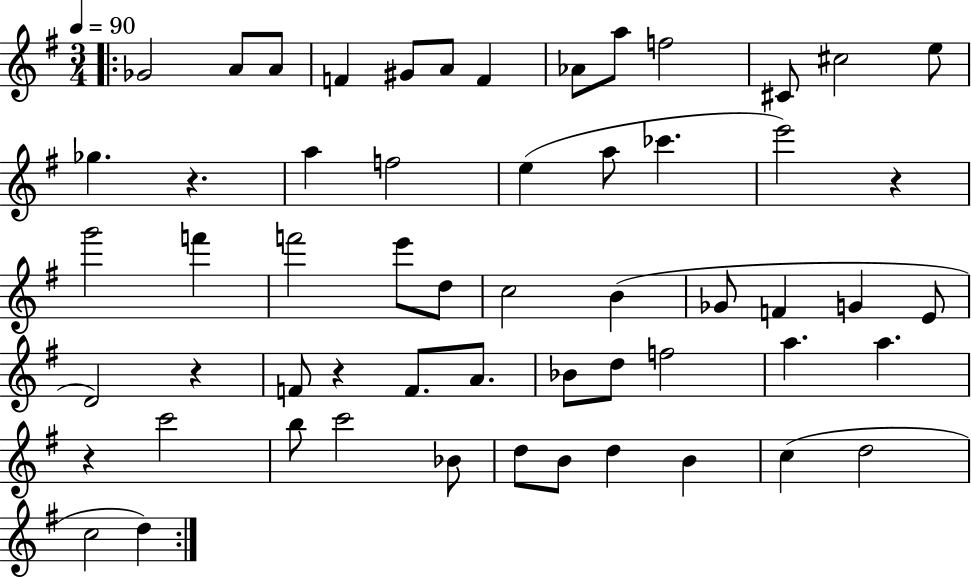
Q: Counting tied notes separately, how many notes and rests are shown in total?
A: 57